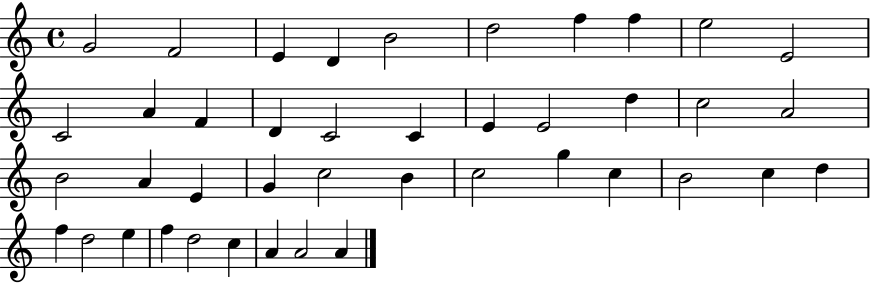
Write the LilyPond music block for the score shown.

{
  \clef treble
  \time 4/4
  \defaultTimeSignature
  \key c \major
  g'2 f'2 | e'4 d'4 b'2 | d''2 f''4 f''4 | e''2 e'2 | \break c'2 a'4 f'4 | d'4 c'2 c'4 | e'4 e'2 d''4 | c''2 a'2 | \break b'2 a'4 e'4 | g'4 c''2 b'4 | c''2 g''4 c''4 | b'2 c''4 d''4 | \break f''4 d''2 e''4 | f''4 d''2 c''4 | a'4 a'2 a'4 | \bar "|."
}